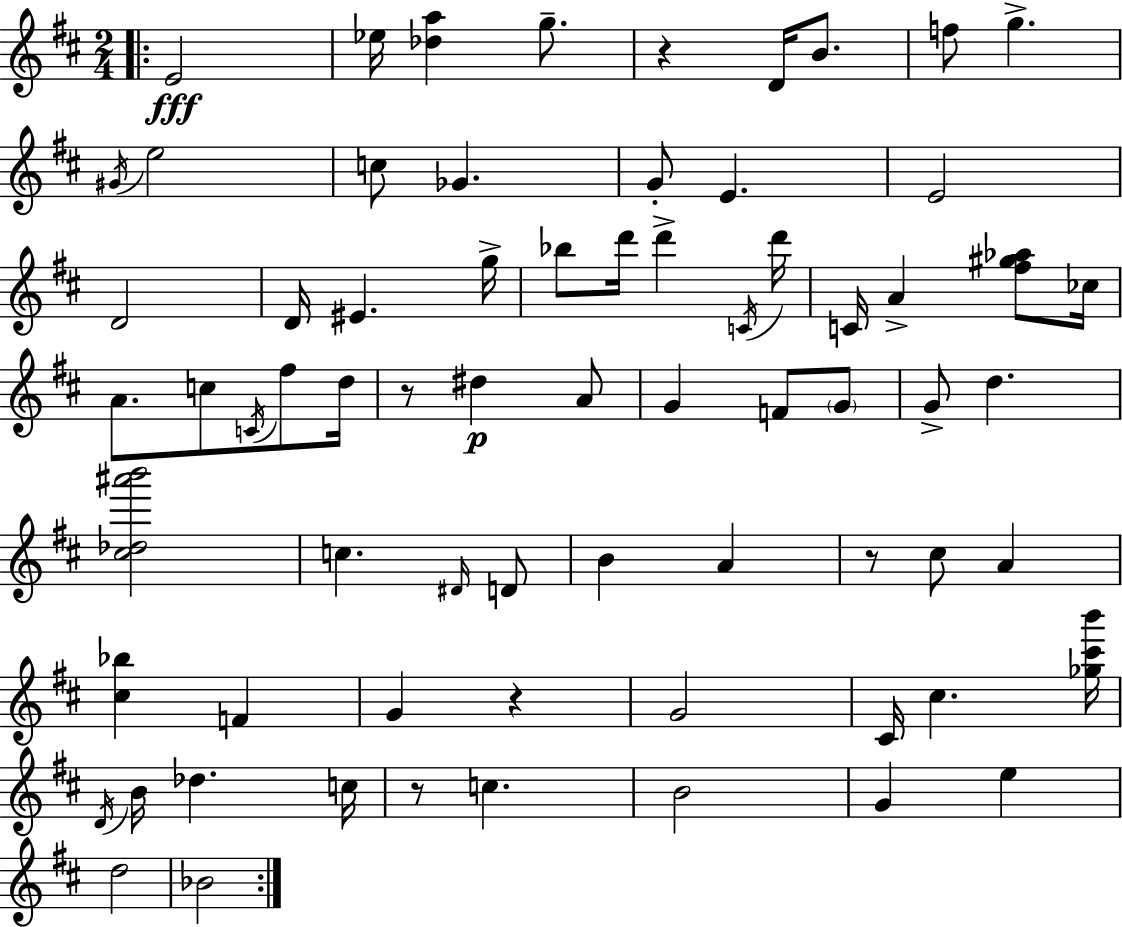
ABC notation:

X:1
T:
M:2/4
L:1/8
K:D
|: !fff!E4 | _e/2 [_da]2 !tenuto!g3/2 | z2 D/2 B3/2 | =f !accent!g3 |
{/^G/2} e4 | =c _G3 | .G E3 | E4 |
D4 | D/2 ^E3 !accent!g/2 | _b d'/2 !accent!d'2 {/=C/2} d'/2 | =C/2 !accent!A2 [f^g_a] _c/2 |
A3/2 =c {/=C/2} f d/2 | z !p!^d2 A | G2 =F G | !accent!G d3 |
[c_d^a'b']4 | =c3 {^D/2} =D | B2 A2 | z c A2 |
[c_b]2 =F2 | G2 z2 | G4 | C/2 c3 [_gc'b']/2 |
{/D/2} B/2 _d3 =c/2 | z =c3 | B4 | G2 e2 |
d4 | _B4 :|